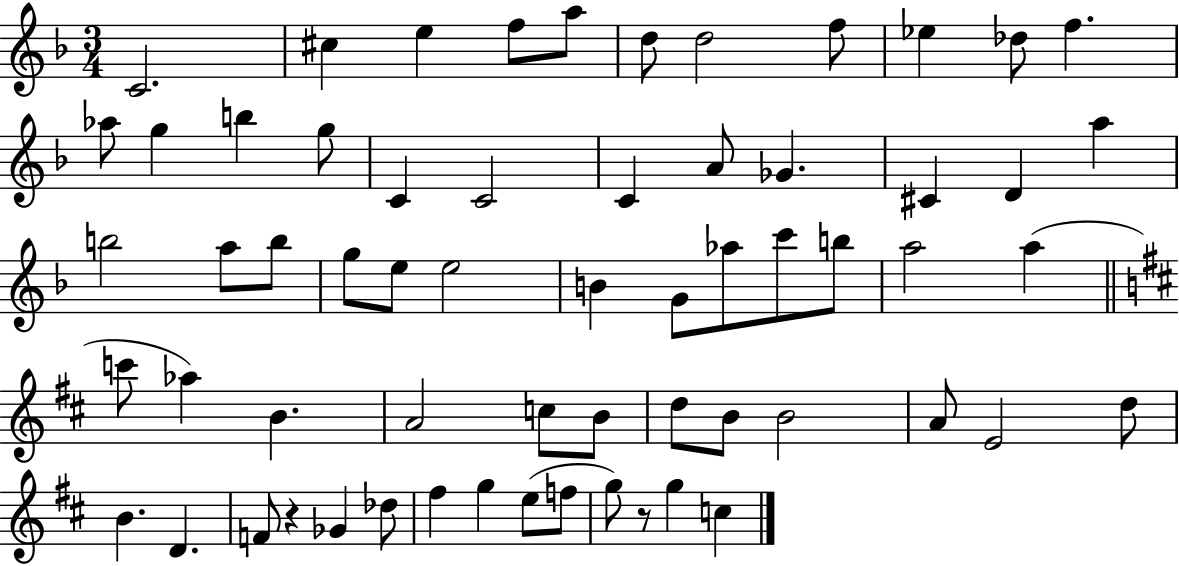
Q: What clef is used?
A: treble